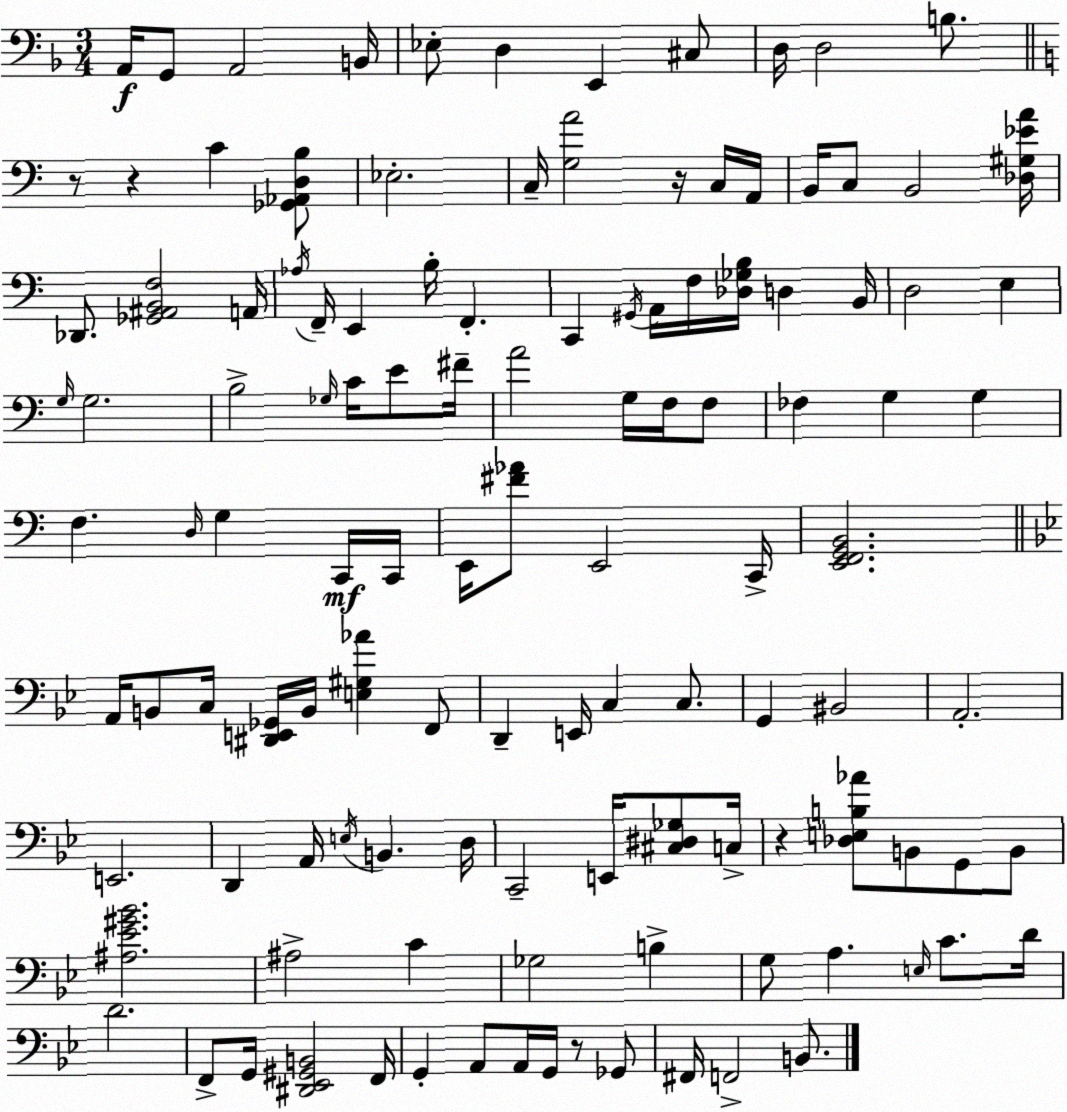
X:1
T:
M:3/4
L:1/8
K:F clef=bass
!f!A,,/2 G,, A,,4 =B,,/2 | ._E, D,2 =E,,2 ^C, | D,/2 D,4 =B,3/2 ||
K:Am clef=bass
z z2 C2 [_G,,_A,,D,B,] | ._E,6 | !tenuto!C,/2 [G,A]4 z/2 C,/2 A,,/2 | B,,/2 C, B,,4 [_D,^G,_EA]/2 |
_D,,3/2 [_G,,^A,,B,,F,]4 =A,,/2 | {/_A,/2} !tenuto!F,,/2 E,,2 .B,/2 .F,,3 | C,,2 {/^G,,/2} A,,/2 F,/2 [_D,_G,B,]/2 =D,2 B,,/2 | D,4 E,2 |
{G,/2} G,6 | !accent!B,4 {_G,/2} C/2 E !tenuto!^F/2 | A4 G,/2 F,/2 F, | _F,2 G,2 G,2 |
F,3 {D,/2} G,2 !mf!C,,/2 C,,/2 | E,,/2 [^F_A] E,,4 !accent!C,,/2 | [E,,F,,G,,B,,]6 ||
K:Bb clef=bass
A,,/2 =B,, C,/2 [^D,,=E,,_G,,]/2 =B,,/2 [=E,^G,_A]2 F,, | !tenuto!D,,2 =E,,/2 C,2 C,3/2 | G,,2 ^B,,4 | .A,,6 |
=E,,6 | D,,2 A,,/2 {/=E,/2} =B,,3 D,/2 | !tenuto!C,,4 =E,,/2 [^C,^D,_G,] !accent!=C,/2 | z2 [_D,=E,=B,_A] =B,, G,, =B,, |
[^A,E^GB]6 | !accent!^A,4 C2 | _G,4 !accent!=B,2 | G, A,3 {=E,/2} C3/2 D/2 |
D6 | !accent!F,, G,,/2 [^D,,E,,^G,,=B,,]4 F,,/2 | .G,,2 A,, A,,/2 G,,/2 z _G,, | ^F,,/2 !accent!=F,,4 =B,,3/2 |]